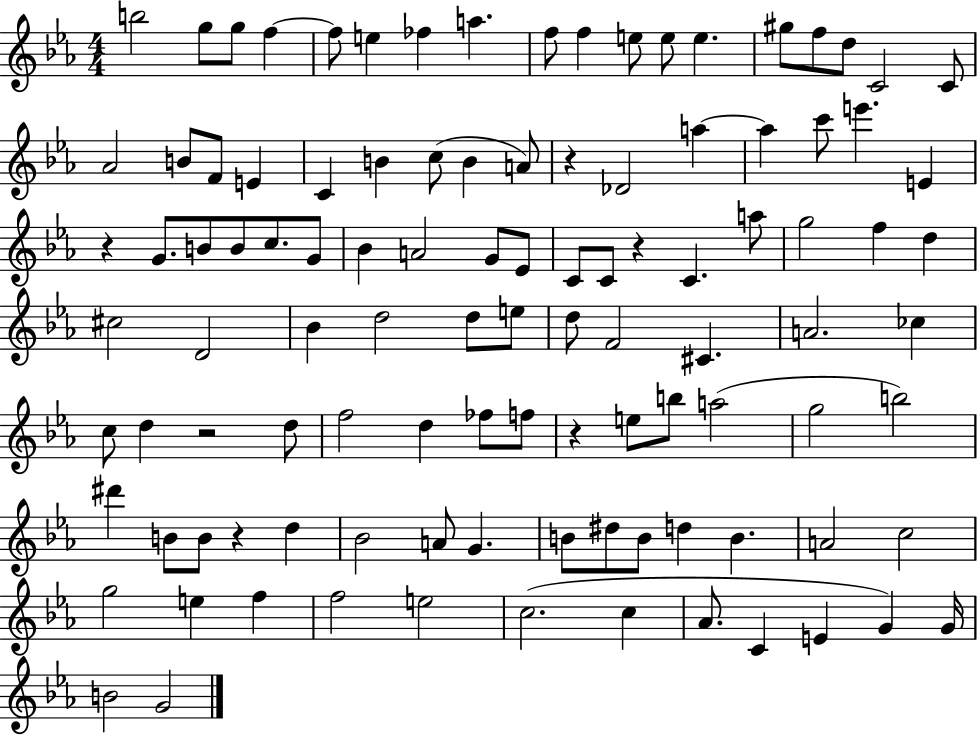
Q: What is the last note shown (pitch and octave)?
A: G4